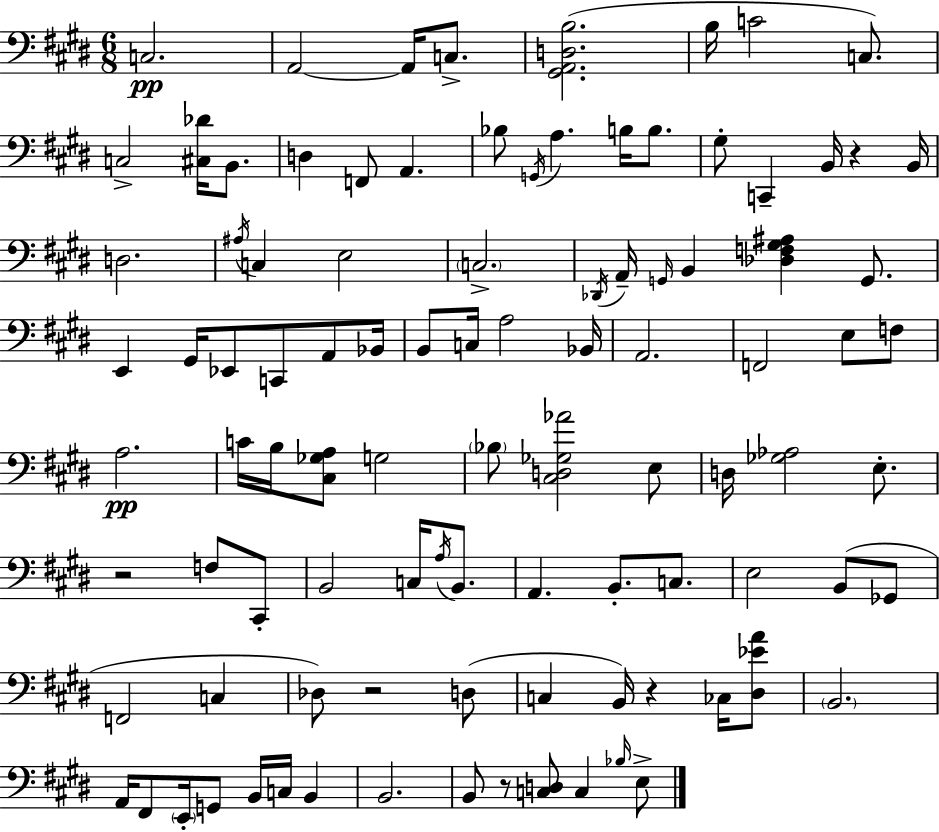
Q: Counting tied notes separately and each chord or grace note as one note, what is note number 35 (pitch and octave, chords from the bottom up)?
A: E2